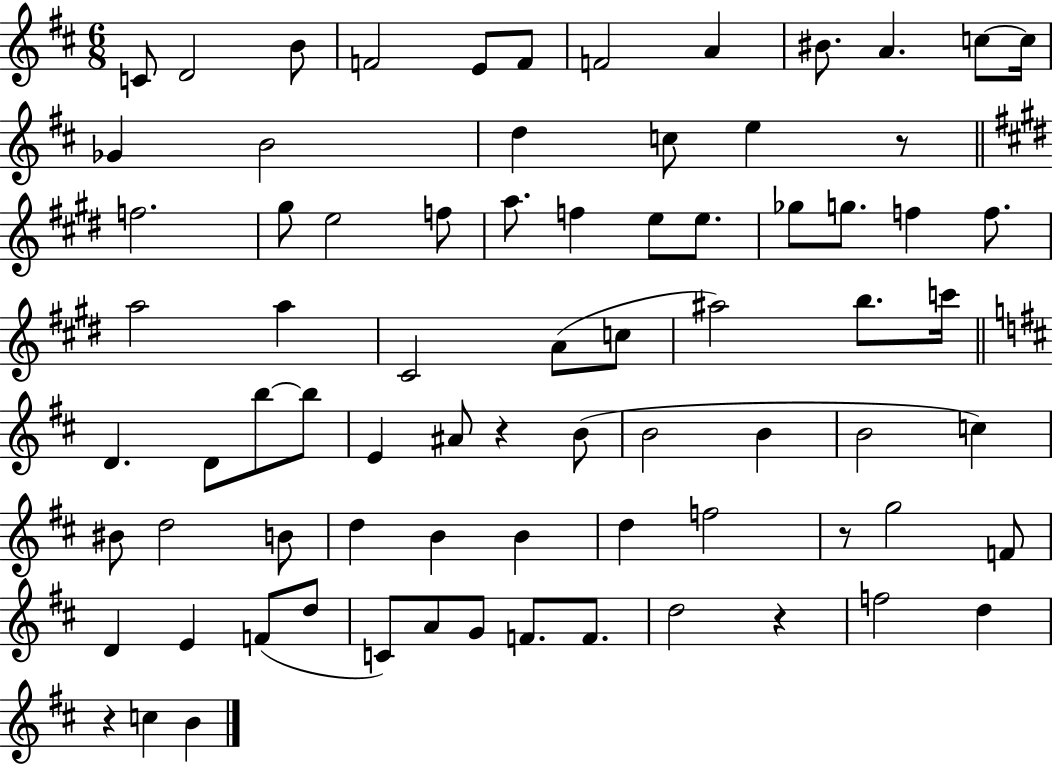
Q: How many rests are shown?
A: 5